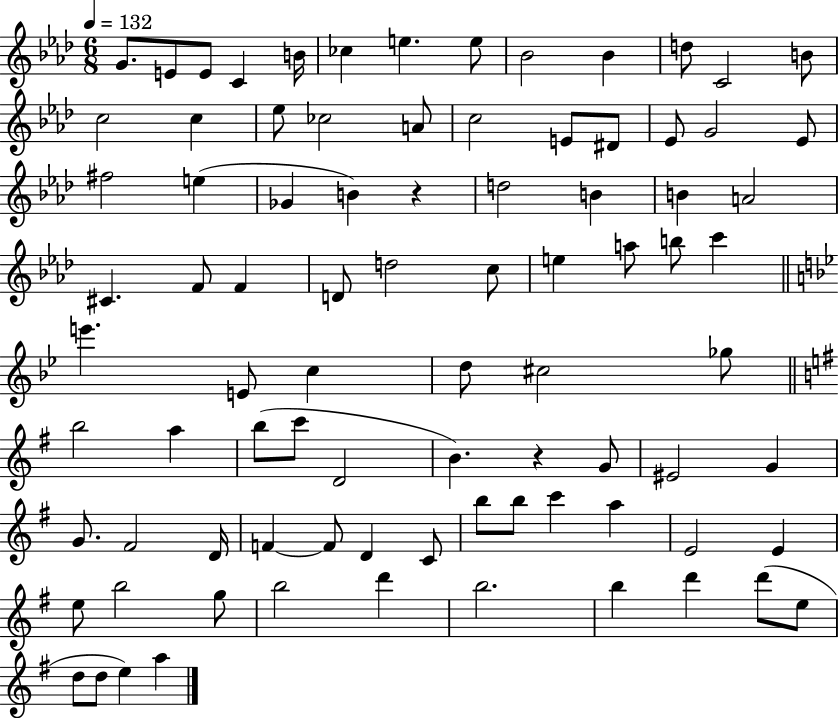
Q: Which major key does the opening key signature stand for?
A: Ab major